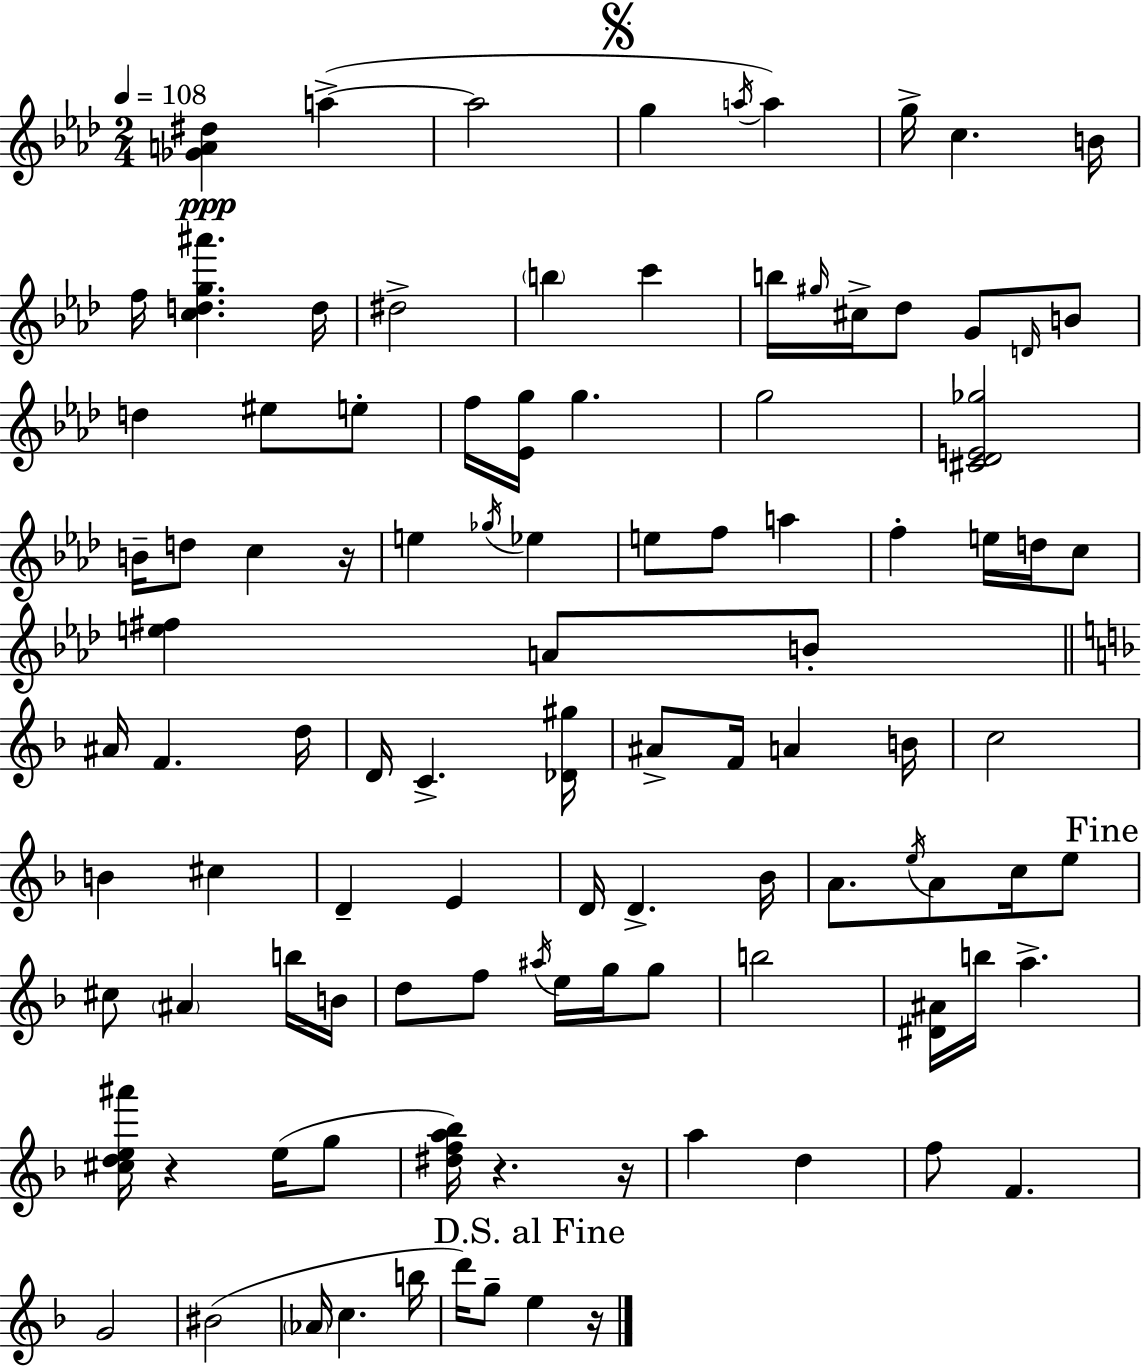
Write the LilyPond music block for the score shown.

{
  \clef treble
  \numericTimeSignature
  \time 2/4
  \key f \minor
  \tempo 4 = 108
  <ges' a' dis''>4\ppp a''4->~( | a''2 | \mark \markup { \musicglyph "scripts.segno" } g''4 \acciaccatura { a''16 }) a''4 | g''16-> c''4. b'16 | \break f''16 <c'' d'' g'' ais'''>4. d''16 | dis''2-> | \parenthesize b''4 c'''4 | b''16 \grace { gis''16 } cis''16-> des''8 g'8 \grace { d'16 } b'8 | \break d''4 eis''8 e''8-. | f''16 <ees' g''>16 g''4. | g''2 | <cis' des' e' ges''>2 | \break b'16-- d''8 c''4 r16 | e''4 \acciaccatura { ges''16 } ees''4 | e''8 f''8 a''4 | f''4-. e''16 d''16 c''8 | \break <e'' fis''>4 a'8 b'8-. | \bar "||" \break \key d \minor ais'16 f'4. d''16 | d'16 c'4.-> <des' gis''>16 | ais'8-> f'16 a'4 b'16 | c''2 | \break b'4 cis''4 | d'4-- e'4 | d'16 d'4.-> bes'16 | a'8. \acciaccatura { e''16 } a'8 c''16 e''8 | \break \once \override Score.RehearsalMark.break-visibility = #begin-of-line-invisible \once \override Score.RehearsalMark.self-alignment-X = #RIGHT \mark "Fine" cis''8 \parenthesize ais'4 b''16 b'16 | d''8 f''8 \acciaccatura { ais''16 } e''16 g''16 g''8 | b''2 | <dis' ais'>16 b''16 a''4.-> | \break <cis'' d'' e'' ais'''>16 r4 e''16( g''8 | <dis'' f'' a'' bes''>16) r4. r16 | a''4 d''4 | f''8 f'4. | \break g'2 | bis'2( | \parenthesize aes'16 c''4. b''16 | d'''16) g''8-- e''4 r16 | \break \once \override Score.RehearsalMark.break-visibility = #begin-of-line-invisible \once \override Score.RehearsalMark.self-alignment-X = #RIGHT \mark "D.S. al Fine" \bar "|."
}